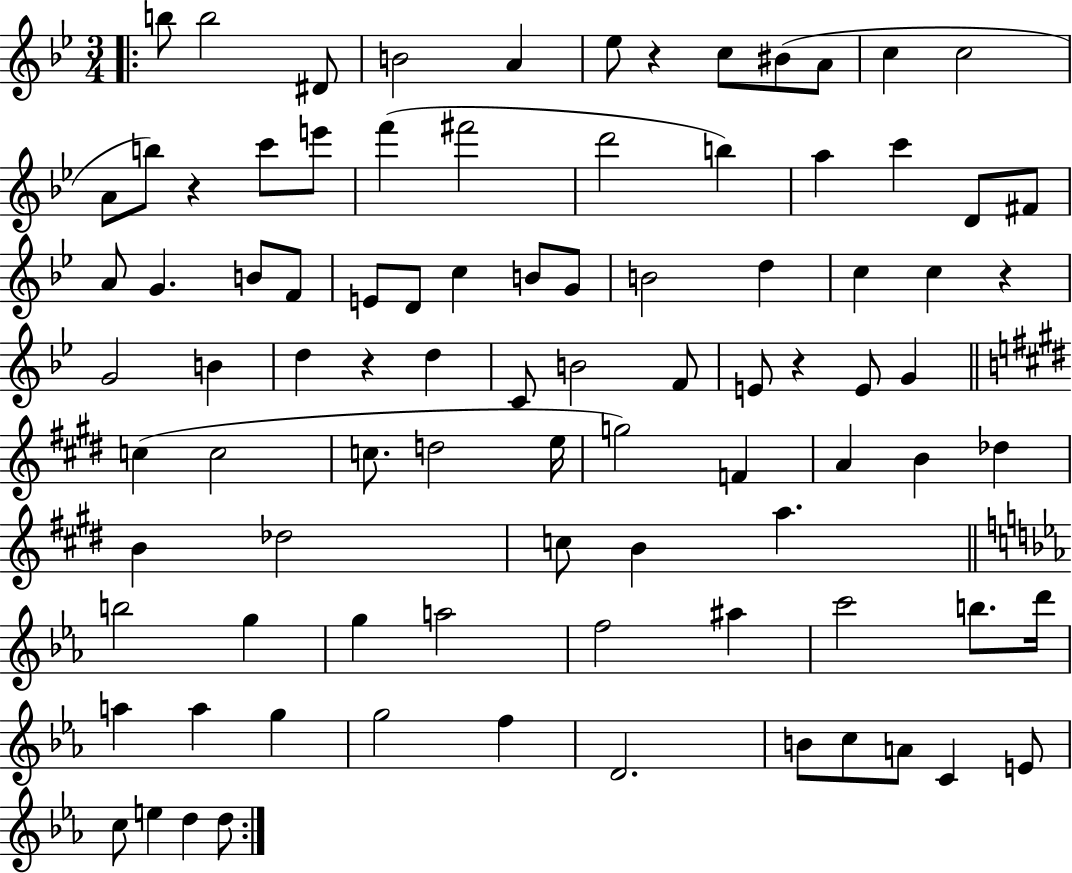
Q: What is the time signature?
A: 3/4